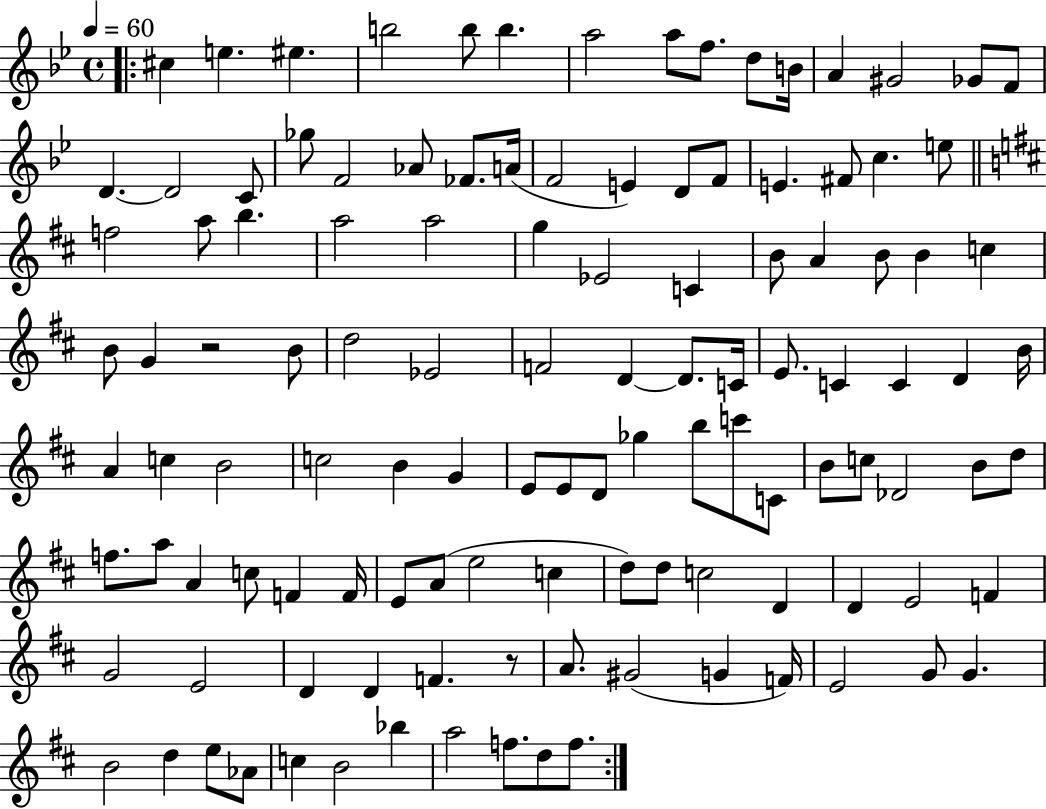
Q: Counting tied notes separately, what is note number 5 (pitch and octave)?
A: B5